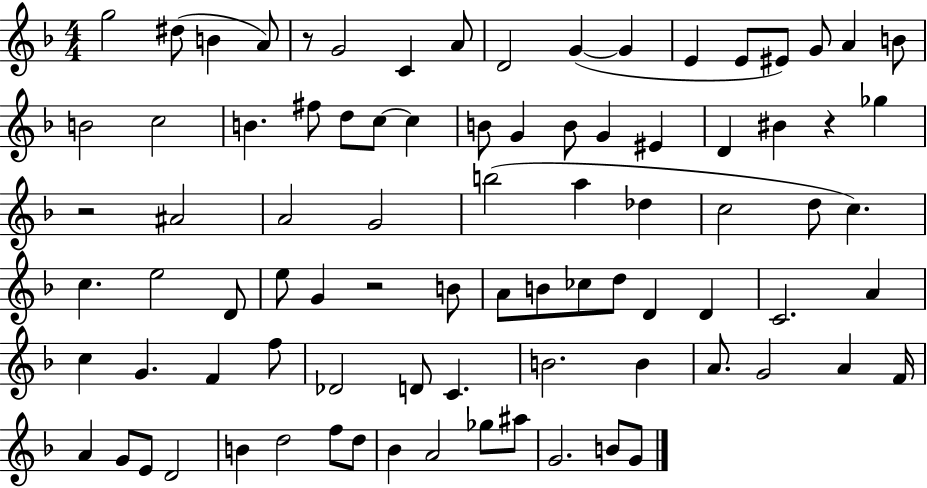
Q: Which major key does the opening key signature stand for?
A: F major